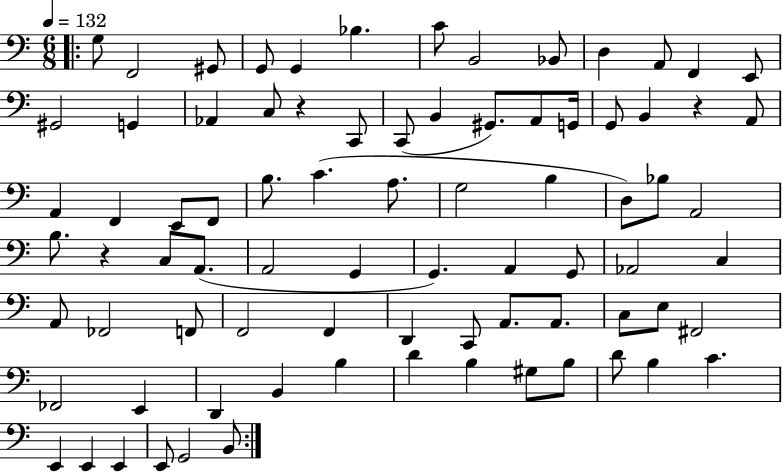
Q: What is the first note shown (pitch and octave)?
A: G3